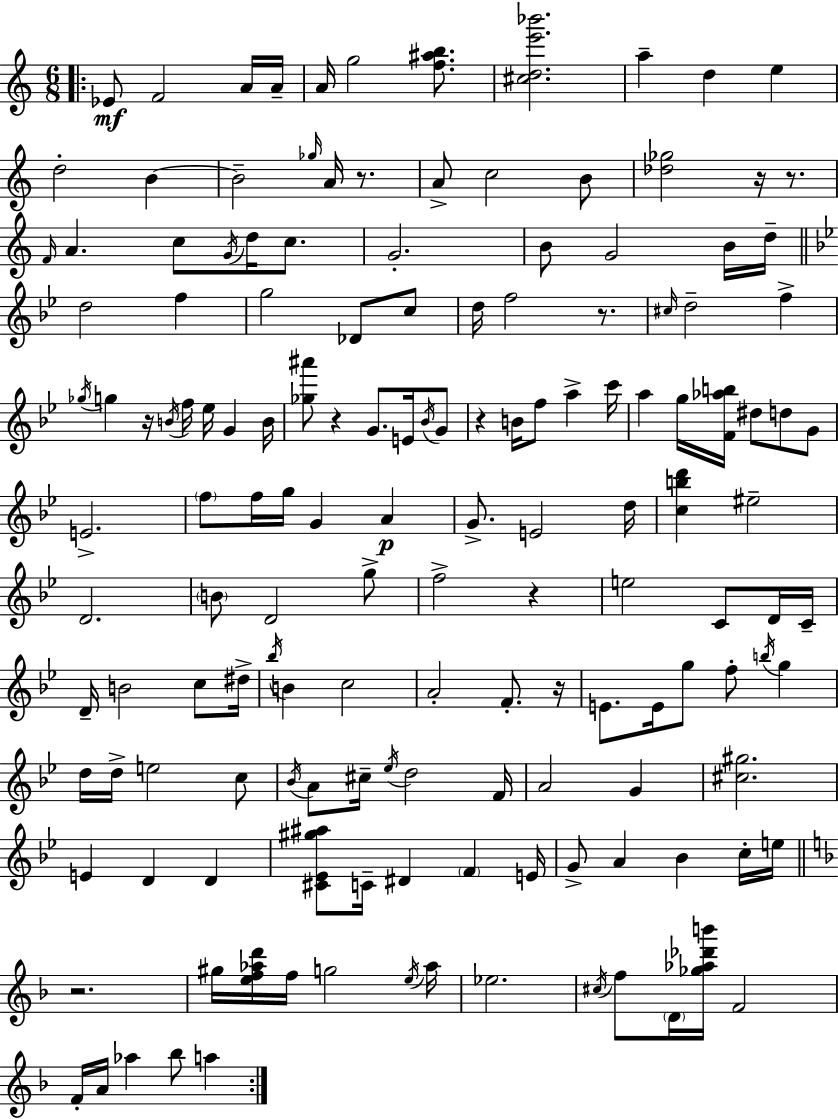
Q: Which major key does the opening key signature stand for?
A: C major